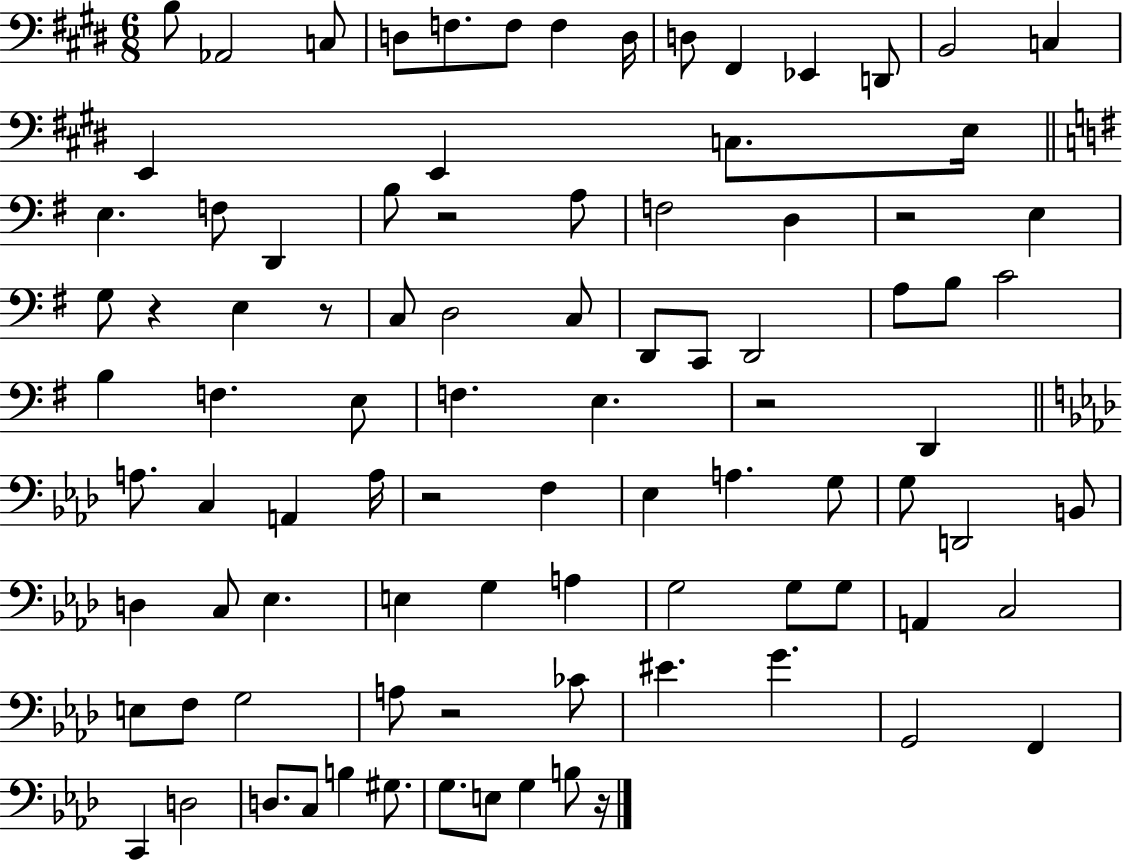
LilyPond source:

{
  \clef bass
  \numericTimeSignature
  \time 6/8
  \key e \major
  b8 aes,2 c8 | d8 f8. f8 f4 d16 | d8 fis,4 ees,4 d,8 | b,2 c4 | \break e,4 e,4 c8. e16 | \bar "||" \break \key e \minor e4. f8 d,4 | b8 r2 a8 | f2 d4 | r2 e4 | \break g8 r4 e4 r8 | c8 d2 c8 | d,8 c,8 d,2 | a8 b8 c'2 | \break b4 f4. e8 | f4. e4. | r2 d,4 | \bar "||" \break \key f \minor a8. c4 a,4 a16 | r2 f4 | ees4 a4. g8 | g8 d,2 b,8 | \break d4 c8 ees4. | e4 g4 a4 | g2 g8 g8 | a,4 c2 | \break e8 f8 g2 | a8 r2 ces'8 | eis'4. g'4. | g,2 f,4 | \break c,4 d2 | d8. c8 b4 gis8. | g8. e8 g4 b8 r16 | \bar "|."
}